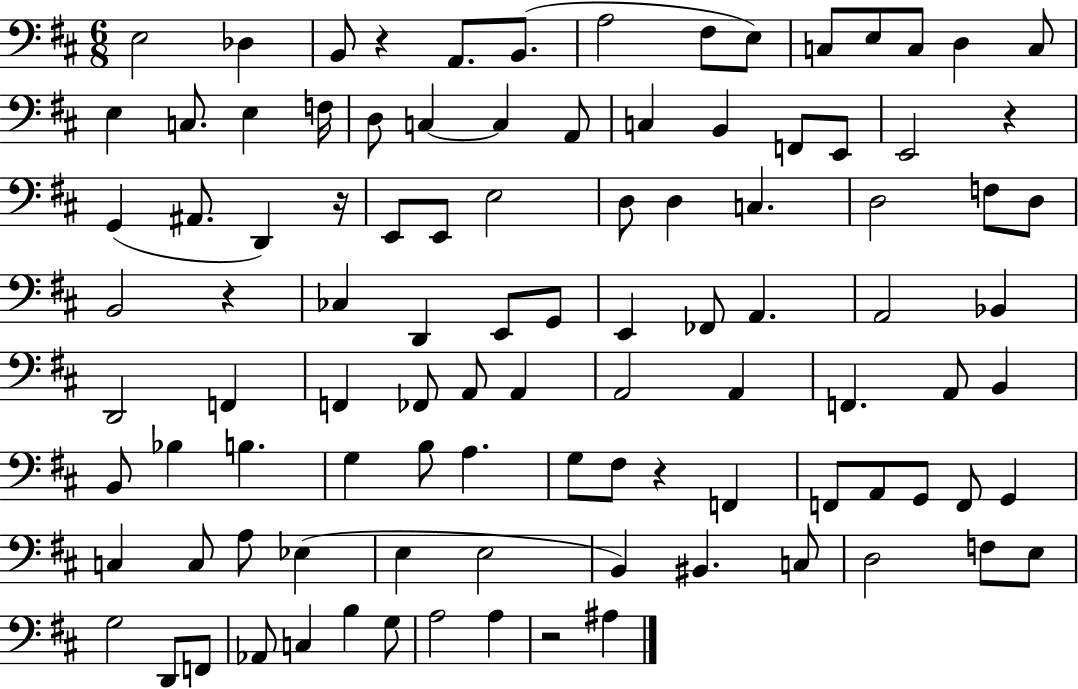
X:1
T:
M:6/8
L:1/8
K:D clef=bass
E,4 _D,2 | B,, z2 A,,3/2 (B,,3/2 | A,4 F, E,) | =C, E, =C, D,2 =C, |
E,2 =C,3/2 E,2 =F,/2 | D, =C,2- =C,2 A,, | =C,2 B,,2 =F,, E,, | E,,4 z2 |
(G,,2 ^A,,3/2 D,,2) z/2 | E,, E,, E,4 | D, D,2 =C,3 | D,4 =F, D, |
B,,4 z2 | _C,2 D,,2 E,, G,, | E,,2 _F,, A,,3 | A,,4 _B,,2 |
D,,4 =F,,2 | =F,,2 _F,, A,, A,,2 | A,,4 A,,2 | =F,,3 A,, B,,2 |
B,, _B,2 =B,3 | G,2 B, A,3 | G, F, z2 =F,,2 | =F,, A,, G,, =F,, G,,2 |
=C,2 =C, A, (_E,2 | E,2 E,4 | B,,2) ^B,,3 =C, | D,4 =F, E, |
G,4 D,, =F,, | _A,, =C,2 B,2 G, | A,4 A,2 | z4 ^A,2 |]